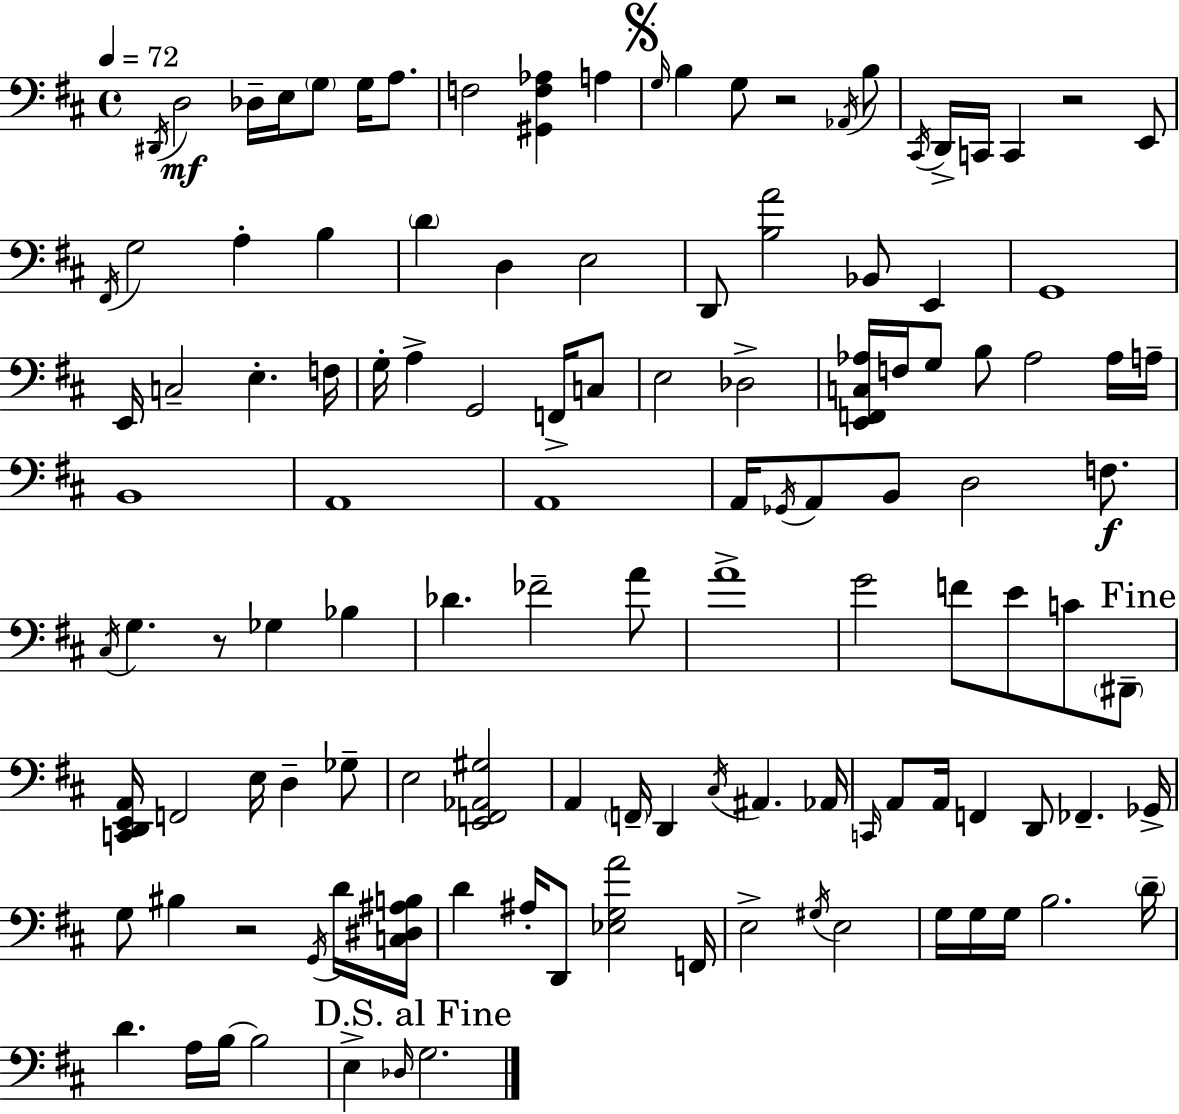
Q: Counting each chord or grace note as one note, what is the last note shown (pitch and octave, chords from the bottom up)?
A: G3